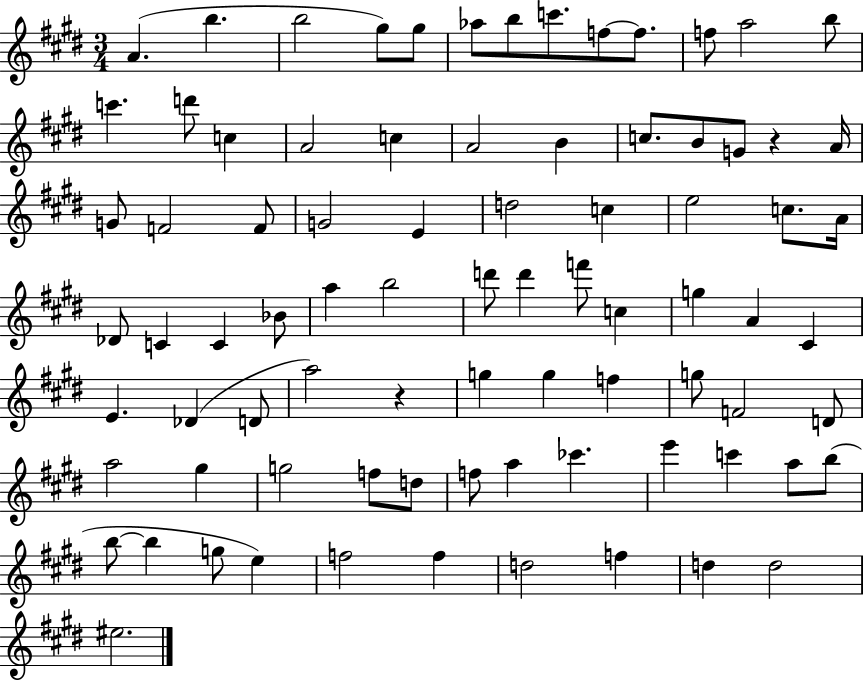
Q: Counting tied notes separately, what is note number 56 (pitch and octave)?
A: F4